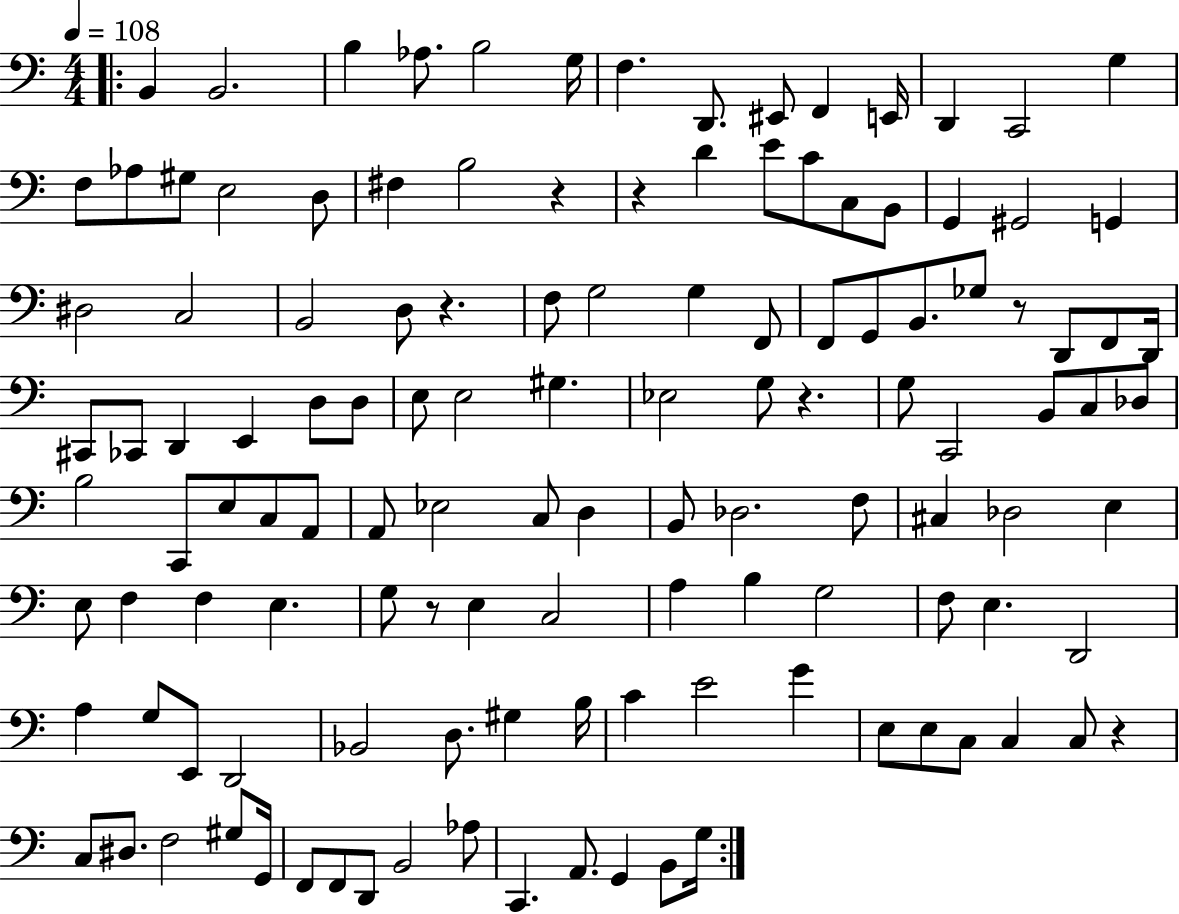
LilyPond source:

{
  \clef bass
  \numericTimeSignature
  \time 4/4
  \key c \major
  \tempo 4 = 108
  \repeat volta 2 { \bar ".|:" b,4 b,2. | b4 aes8. b2 g16 | f4. d,8. eis,8 f,4 e,16 | d,4 c,2 g4 | \break f8 aes8 gis8 e2 d8 | fis4 b2 r4 | r4 d'4 e'8 c'8 c8 b,8 | g,4 gis,2 g,4 | \break dis2 c2 | b,2 d8 r4. | f8 g2 g4 f,8 | f,8 g,8 b,8. ges8 r8 d,8 f,8 d,16 | \break cis,8 ces,8 d,4 e,4 d8 d8 | e8 e2 gis4. | ees2 g8 r4. | g8 c,2 b,8 c8 des8 | \break b2 c,8 e8 c8 a,8 | a,8 ees2 c8 d4 | b,8 des2. f8 | cis4 des2 e4 | \break e8 f4 f4 e4. | g8 r8 e4 c2 | a4 b4 g2 | f8 e4. d,2 | \break a4 g8 e,8 d,2 | bes,2 d8. gis4 b16 | c'4 e'2 g'4 | e8 e8 c8 c4 c8 r4 | \break c8 dis8. f2 gis8 g,16 | f,8 f,8 d,8 b,2 aes8 | c,4. a,8. g,4 b,8 g16 | }
}